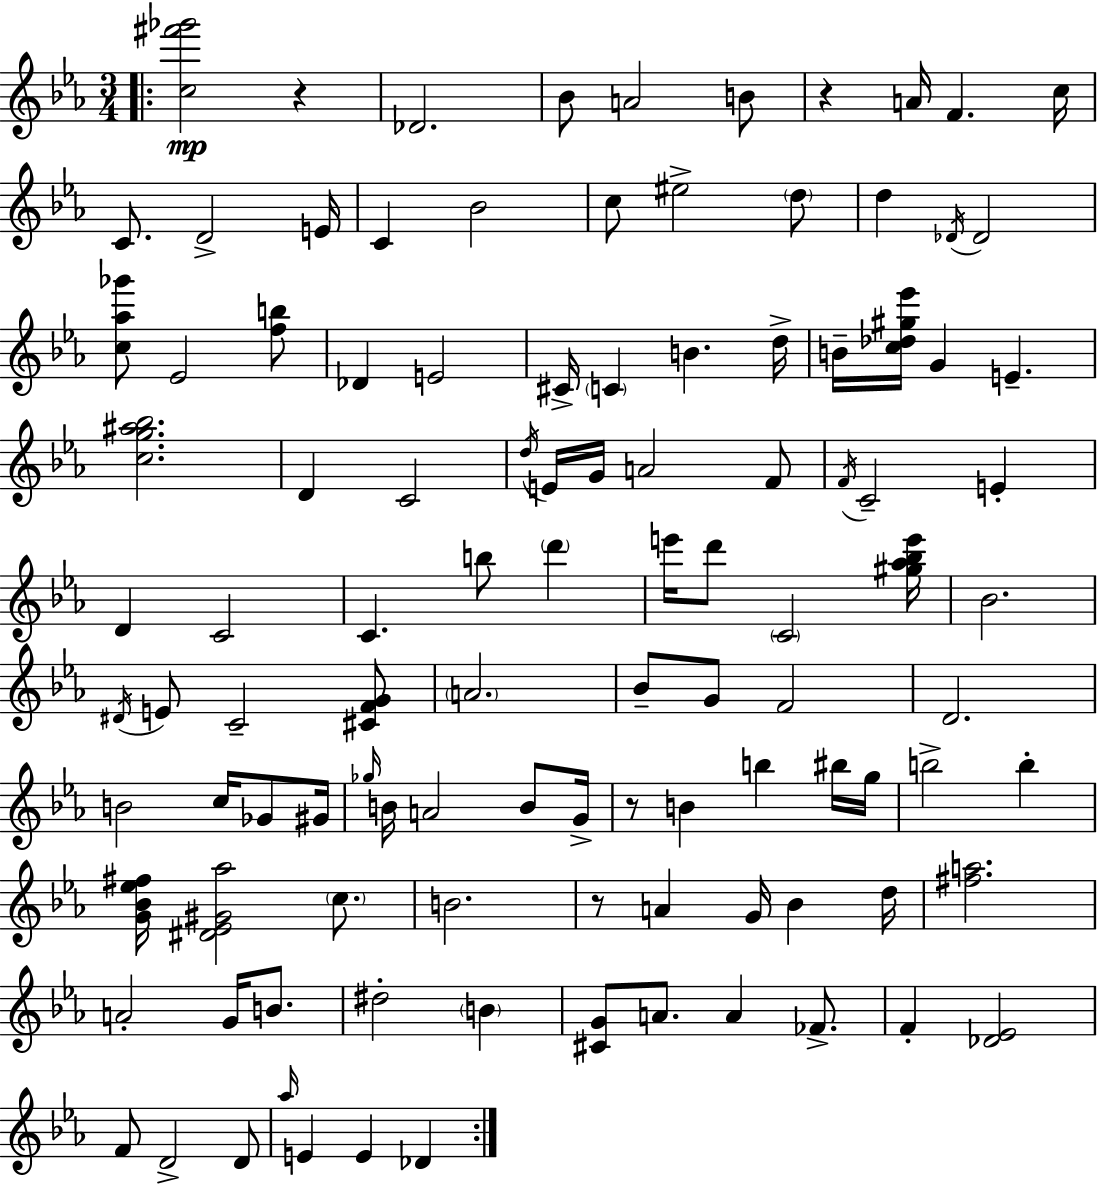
[C5,F#6,Gb6]/h R/q Db4/h. Bb4/e A4/h B4/e R/q A4/s F4/q. C5/s C4/e. D4/h E4/s C4/q Bb4/h C5/e E#5/h D5/e D5/q {Db4/s} Db4/h [C5,Ab5,Gb6]/e Eb4/h [F5,B5]/e Db4/q E4/h C#4/s C4/q B4/q. D5/s B4/s [C5,Db5,G#5,Eb6]/s G4/q E4/q. [C5,G5,A#5,Bb5]/h. D4/q C4/h {D5/s} E4/s G4/s A4/h F4/e {F4/s} C4/h E4/q D4/q C4/h C4/q. B5/e D6/q E6/s D6/e C4/h [G#5,Ab5,Bb5,E6]/s Bb4/h. {D#4/s} E4/e C4/h [C#4,F4,G4]/e A4/h. Bb4/e G4/e F4/h D4/h. B4/h C5/s Gb4/e G#4/s {Gb5/s} B4/s A4/h B4/e G4/s R/e B4/q B5/q B#5/s G5/s B5/h B5/q [G4,Bb4,Eb5,F#5]/s [D#4,Eb4,G#4,Ab5]/h C5/e. B4/h. R/e A4/q G4/s Bb4/q D5/s [F#5,A5]/h. A4/h G4/s B4/e. D#5/h B4/q [C#4,G4]/e A4/e. A4/q Fb4/e. F4/q [Db4,Eb4]/h F4/e D4/h D4/e {Ab5/s} E4/q E4/q Db4/q